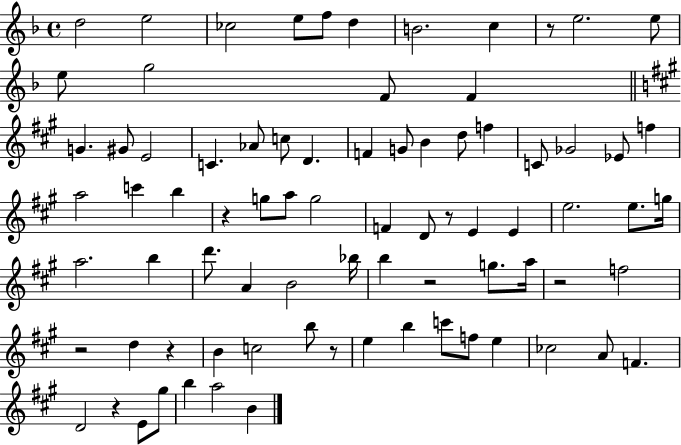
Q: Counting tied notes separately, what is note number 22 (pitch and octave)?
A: F4